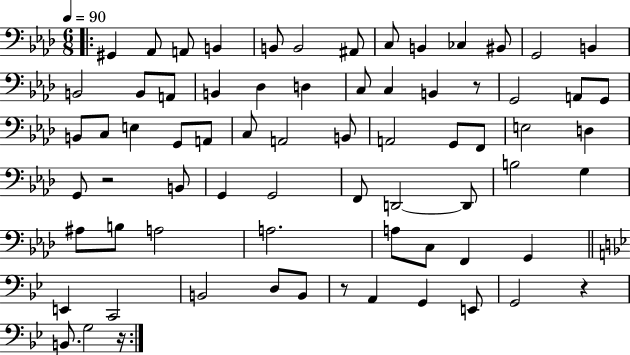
G#2/q Ab2/e A2/e B2/q B2/e B2/h A#2/e C3/e B2/q Cb3/q B#2/e G2/h B2/q B2/h B2/e A2/e B2/q Db3/q D3/q C3/e C3/q B2/q R/e G2/h A2/e G2/e B2/e C3/e E3/q G2/e A2/e C3/e A2/h B2/e A2/h G2/e F2/e E3/h D3/q G2/e R/h B2/e G2/q G2/h F2/e D2/h D2/e B3/h G3/q A#3/e B3/e A3/h A3/h. A3/e C3/e F2/q G2/q E2/q C2/h B2/h D3/e B2/e R/e A2/q G2/q E2/e G2/h R/q B2/e. G3/h R/s